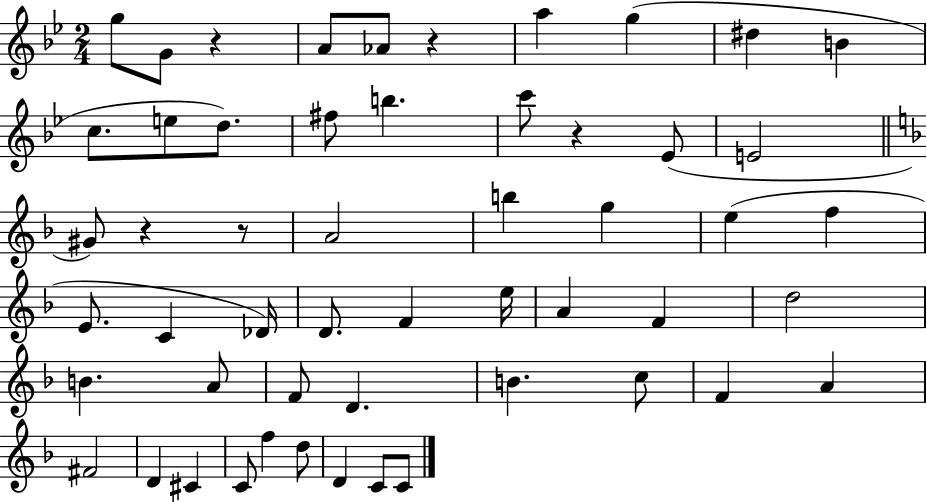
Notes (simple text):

G5/e G4/e R/q A4/e Ab4/e R/q A5/q G5/q D#5/q B4/q C5/e. E5/e D5/e. F#5/e B5/q. C6/e R/q Eb4/e E4/h G#4/e R/q R/e A4/h B5/q G5/q E5/q F5/q E4/e. C4/q Db4/s D4/e. F4/q E5/s A4/q F4/q D5/h B4/q. A4/e F4/e D4/q. B4/q. C5/e F4/q A4/q F#4/h D4/q C#4/q C4/e F5/q D5/e D4/q C4/e C4/e